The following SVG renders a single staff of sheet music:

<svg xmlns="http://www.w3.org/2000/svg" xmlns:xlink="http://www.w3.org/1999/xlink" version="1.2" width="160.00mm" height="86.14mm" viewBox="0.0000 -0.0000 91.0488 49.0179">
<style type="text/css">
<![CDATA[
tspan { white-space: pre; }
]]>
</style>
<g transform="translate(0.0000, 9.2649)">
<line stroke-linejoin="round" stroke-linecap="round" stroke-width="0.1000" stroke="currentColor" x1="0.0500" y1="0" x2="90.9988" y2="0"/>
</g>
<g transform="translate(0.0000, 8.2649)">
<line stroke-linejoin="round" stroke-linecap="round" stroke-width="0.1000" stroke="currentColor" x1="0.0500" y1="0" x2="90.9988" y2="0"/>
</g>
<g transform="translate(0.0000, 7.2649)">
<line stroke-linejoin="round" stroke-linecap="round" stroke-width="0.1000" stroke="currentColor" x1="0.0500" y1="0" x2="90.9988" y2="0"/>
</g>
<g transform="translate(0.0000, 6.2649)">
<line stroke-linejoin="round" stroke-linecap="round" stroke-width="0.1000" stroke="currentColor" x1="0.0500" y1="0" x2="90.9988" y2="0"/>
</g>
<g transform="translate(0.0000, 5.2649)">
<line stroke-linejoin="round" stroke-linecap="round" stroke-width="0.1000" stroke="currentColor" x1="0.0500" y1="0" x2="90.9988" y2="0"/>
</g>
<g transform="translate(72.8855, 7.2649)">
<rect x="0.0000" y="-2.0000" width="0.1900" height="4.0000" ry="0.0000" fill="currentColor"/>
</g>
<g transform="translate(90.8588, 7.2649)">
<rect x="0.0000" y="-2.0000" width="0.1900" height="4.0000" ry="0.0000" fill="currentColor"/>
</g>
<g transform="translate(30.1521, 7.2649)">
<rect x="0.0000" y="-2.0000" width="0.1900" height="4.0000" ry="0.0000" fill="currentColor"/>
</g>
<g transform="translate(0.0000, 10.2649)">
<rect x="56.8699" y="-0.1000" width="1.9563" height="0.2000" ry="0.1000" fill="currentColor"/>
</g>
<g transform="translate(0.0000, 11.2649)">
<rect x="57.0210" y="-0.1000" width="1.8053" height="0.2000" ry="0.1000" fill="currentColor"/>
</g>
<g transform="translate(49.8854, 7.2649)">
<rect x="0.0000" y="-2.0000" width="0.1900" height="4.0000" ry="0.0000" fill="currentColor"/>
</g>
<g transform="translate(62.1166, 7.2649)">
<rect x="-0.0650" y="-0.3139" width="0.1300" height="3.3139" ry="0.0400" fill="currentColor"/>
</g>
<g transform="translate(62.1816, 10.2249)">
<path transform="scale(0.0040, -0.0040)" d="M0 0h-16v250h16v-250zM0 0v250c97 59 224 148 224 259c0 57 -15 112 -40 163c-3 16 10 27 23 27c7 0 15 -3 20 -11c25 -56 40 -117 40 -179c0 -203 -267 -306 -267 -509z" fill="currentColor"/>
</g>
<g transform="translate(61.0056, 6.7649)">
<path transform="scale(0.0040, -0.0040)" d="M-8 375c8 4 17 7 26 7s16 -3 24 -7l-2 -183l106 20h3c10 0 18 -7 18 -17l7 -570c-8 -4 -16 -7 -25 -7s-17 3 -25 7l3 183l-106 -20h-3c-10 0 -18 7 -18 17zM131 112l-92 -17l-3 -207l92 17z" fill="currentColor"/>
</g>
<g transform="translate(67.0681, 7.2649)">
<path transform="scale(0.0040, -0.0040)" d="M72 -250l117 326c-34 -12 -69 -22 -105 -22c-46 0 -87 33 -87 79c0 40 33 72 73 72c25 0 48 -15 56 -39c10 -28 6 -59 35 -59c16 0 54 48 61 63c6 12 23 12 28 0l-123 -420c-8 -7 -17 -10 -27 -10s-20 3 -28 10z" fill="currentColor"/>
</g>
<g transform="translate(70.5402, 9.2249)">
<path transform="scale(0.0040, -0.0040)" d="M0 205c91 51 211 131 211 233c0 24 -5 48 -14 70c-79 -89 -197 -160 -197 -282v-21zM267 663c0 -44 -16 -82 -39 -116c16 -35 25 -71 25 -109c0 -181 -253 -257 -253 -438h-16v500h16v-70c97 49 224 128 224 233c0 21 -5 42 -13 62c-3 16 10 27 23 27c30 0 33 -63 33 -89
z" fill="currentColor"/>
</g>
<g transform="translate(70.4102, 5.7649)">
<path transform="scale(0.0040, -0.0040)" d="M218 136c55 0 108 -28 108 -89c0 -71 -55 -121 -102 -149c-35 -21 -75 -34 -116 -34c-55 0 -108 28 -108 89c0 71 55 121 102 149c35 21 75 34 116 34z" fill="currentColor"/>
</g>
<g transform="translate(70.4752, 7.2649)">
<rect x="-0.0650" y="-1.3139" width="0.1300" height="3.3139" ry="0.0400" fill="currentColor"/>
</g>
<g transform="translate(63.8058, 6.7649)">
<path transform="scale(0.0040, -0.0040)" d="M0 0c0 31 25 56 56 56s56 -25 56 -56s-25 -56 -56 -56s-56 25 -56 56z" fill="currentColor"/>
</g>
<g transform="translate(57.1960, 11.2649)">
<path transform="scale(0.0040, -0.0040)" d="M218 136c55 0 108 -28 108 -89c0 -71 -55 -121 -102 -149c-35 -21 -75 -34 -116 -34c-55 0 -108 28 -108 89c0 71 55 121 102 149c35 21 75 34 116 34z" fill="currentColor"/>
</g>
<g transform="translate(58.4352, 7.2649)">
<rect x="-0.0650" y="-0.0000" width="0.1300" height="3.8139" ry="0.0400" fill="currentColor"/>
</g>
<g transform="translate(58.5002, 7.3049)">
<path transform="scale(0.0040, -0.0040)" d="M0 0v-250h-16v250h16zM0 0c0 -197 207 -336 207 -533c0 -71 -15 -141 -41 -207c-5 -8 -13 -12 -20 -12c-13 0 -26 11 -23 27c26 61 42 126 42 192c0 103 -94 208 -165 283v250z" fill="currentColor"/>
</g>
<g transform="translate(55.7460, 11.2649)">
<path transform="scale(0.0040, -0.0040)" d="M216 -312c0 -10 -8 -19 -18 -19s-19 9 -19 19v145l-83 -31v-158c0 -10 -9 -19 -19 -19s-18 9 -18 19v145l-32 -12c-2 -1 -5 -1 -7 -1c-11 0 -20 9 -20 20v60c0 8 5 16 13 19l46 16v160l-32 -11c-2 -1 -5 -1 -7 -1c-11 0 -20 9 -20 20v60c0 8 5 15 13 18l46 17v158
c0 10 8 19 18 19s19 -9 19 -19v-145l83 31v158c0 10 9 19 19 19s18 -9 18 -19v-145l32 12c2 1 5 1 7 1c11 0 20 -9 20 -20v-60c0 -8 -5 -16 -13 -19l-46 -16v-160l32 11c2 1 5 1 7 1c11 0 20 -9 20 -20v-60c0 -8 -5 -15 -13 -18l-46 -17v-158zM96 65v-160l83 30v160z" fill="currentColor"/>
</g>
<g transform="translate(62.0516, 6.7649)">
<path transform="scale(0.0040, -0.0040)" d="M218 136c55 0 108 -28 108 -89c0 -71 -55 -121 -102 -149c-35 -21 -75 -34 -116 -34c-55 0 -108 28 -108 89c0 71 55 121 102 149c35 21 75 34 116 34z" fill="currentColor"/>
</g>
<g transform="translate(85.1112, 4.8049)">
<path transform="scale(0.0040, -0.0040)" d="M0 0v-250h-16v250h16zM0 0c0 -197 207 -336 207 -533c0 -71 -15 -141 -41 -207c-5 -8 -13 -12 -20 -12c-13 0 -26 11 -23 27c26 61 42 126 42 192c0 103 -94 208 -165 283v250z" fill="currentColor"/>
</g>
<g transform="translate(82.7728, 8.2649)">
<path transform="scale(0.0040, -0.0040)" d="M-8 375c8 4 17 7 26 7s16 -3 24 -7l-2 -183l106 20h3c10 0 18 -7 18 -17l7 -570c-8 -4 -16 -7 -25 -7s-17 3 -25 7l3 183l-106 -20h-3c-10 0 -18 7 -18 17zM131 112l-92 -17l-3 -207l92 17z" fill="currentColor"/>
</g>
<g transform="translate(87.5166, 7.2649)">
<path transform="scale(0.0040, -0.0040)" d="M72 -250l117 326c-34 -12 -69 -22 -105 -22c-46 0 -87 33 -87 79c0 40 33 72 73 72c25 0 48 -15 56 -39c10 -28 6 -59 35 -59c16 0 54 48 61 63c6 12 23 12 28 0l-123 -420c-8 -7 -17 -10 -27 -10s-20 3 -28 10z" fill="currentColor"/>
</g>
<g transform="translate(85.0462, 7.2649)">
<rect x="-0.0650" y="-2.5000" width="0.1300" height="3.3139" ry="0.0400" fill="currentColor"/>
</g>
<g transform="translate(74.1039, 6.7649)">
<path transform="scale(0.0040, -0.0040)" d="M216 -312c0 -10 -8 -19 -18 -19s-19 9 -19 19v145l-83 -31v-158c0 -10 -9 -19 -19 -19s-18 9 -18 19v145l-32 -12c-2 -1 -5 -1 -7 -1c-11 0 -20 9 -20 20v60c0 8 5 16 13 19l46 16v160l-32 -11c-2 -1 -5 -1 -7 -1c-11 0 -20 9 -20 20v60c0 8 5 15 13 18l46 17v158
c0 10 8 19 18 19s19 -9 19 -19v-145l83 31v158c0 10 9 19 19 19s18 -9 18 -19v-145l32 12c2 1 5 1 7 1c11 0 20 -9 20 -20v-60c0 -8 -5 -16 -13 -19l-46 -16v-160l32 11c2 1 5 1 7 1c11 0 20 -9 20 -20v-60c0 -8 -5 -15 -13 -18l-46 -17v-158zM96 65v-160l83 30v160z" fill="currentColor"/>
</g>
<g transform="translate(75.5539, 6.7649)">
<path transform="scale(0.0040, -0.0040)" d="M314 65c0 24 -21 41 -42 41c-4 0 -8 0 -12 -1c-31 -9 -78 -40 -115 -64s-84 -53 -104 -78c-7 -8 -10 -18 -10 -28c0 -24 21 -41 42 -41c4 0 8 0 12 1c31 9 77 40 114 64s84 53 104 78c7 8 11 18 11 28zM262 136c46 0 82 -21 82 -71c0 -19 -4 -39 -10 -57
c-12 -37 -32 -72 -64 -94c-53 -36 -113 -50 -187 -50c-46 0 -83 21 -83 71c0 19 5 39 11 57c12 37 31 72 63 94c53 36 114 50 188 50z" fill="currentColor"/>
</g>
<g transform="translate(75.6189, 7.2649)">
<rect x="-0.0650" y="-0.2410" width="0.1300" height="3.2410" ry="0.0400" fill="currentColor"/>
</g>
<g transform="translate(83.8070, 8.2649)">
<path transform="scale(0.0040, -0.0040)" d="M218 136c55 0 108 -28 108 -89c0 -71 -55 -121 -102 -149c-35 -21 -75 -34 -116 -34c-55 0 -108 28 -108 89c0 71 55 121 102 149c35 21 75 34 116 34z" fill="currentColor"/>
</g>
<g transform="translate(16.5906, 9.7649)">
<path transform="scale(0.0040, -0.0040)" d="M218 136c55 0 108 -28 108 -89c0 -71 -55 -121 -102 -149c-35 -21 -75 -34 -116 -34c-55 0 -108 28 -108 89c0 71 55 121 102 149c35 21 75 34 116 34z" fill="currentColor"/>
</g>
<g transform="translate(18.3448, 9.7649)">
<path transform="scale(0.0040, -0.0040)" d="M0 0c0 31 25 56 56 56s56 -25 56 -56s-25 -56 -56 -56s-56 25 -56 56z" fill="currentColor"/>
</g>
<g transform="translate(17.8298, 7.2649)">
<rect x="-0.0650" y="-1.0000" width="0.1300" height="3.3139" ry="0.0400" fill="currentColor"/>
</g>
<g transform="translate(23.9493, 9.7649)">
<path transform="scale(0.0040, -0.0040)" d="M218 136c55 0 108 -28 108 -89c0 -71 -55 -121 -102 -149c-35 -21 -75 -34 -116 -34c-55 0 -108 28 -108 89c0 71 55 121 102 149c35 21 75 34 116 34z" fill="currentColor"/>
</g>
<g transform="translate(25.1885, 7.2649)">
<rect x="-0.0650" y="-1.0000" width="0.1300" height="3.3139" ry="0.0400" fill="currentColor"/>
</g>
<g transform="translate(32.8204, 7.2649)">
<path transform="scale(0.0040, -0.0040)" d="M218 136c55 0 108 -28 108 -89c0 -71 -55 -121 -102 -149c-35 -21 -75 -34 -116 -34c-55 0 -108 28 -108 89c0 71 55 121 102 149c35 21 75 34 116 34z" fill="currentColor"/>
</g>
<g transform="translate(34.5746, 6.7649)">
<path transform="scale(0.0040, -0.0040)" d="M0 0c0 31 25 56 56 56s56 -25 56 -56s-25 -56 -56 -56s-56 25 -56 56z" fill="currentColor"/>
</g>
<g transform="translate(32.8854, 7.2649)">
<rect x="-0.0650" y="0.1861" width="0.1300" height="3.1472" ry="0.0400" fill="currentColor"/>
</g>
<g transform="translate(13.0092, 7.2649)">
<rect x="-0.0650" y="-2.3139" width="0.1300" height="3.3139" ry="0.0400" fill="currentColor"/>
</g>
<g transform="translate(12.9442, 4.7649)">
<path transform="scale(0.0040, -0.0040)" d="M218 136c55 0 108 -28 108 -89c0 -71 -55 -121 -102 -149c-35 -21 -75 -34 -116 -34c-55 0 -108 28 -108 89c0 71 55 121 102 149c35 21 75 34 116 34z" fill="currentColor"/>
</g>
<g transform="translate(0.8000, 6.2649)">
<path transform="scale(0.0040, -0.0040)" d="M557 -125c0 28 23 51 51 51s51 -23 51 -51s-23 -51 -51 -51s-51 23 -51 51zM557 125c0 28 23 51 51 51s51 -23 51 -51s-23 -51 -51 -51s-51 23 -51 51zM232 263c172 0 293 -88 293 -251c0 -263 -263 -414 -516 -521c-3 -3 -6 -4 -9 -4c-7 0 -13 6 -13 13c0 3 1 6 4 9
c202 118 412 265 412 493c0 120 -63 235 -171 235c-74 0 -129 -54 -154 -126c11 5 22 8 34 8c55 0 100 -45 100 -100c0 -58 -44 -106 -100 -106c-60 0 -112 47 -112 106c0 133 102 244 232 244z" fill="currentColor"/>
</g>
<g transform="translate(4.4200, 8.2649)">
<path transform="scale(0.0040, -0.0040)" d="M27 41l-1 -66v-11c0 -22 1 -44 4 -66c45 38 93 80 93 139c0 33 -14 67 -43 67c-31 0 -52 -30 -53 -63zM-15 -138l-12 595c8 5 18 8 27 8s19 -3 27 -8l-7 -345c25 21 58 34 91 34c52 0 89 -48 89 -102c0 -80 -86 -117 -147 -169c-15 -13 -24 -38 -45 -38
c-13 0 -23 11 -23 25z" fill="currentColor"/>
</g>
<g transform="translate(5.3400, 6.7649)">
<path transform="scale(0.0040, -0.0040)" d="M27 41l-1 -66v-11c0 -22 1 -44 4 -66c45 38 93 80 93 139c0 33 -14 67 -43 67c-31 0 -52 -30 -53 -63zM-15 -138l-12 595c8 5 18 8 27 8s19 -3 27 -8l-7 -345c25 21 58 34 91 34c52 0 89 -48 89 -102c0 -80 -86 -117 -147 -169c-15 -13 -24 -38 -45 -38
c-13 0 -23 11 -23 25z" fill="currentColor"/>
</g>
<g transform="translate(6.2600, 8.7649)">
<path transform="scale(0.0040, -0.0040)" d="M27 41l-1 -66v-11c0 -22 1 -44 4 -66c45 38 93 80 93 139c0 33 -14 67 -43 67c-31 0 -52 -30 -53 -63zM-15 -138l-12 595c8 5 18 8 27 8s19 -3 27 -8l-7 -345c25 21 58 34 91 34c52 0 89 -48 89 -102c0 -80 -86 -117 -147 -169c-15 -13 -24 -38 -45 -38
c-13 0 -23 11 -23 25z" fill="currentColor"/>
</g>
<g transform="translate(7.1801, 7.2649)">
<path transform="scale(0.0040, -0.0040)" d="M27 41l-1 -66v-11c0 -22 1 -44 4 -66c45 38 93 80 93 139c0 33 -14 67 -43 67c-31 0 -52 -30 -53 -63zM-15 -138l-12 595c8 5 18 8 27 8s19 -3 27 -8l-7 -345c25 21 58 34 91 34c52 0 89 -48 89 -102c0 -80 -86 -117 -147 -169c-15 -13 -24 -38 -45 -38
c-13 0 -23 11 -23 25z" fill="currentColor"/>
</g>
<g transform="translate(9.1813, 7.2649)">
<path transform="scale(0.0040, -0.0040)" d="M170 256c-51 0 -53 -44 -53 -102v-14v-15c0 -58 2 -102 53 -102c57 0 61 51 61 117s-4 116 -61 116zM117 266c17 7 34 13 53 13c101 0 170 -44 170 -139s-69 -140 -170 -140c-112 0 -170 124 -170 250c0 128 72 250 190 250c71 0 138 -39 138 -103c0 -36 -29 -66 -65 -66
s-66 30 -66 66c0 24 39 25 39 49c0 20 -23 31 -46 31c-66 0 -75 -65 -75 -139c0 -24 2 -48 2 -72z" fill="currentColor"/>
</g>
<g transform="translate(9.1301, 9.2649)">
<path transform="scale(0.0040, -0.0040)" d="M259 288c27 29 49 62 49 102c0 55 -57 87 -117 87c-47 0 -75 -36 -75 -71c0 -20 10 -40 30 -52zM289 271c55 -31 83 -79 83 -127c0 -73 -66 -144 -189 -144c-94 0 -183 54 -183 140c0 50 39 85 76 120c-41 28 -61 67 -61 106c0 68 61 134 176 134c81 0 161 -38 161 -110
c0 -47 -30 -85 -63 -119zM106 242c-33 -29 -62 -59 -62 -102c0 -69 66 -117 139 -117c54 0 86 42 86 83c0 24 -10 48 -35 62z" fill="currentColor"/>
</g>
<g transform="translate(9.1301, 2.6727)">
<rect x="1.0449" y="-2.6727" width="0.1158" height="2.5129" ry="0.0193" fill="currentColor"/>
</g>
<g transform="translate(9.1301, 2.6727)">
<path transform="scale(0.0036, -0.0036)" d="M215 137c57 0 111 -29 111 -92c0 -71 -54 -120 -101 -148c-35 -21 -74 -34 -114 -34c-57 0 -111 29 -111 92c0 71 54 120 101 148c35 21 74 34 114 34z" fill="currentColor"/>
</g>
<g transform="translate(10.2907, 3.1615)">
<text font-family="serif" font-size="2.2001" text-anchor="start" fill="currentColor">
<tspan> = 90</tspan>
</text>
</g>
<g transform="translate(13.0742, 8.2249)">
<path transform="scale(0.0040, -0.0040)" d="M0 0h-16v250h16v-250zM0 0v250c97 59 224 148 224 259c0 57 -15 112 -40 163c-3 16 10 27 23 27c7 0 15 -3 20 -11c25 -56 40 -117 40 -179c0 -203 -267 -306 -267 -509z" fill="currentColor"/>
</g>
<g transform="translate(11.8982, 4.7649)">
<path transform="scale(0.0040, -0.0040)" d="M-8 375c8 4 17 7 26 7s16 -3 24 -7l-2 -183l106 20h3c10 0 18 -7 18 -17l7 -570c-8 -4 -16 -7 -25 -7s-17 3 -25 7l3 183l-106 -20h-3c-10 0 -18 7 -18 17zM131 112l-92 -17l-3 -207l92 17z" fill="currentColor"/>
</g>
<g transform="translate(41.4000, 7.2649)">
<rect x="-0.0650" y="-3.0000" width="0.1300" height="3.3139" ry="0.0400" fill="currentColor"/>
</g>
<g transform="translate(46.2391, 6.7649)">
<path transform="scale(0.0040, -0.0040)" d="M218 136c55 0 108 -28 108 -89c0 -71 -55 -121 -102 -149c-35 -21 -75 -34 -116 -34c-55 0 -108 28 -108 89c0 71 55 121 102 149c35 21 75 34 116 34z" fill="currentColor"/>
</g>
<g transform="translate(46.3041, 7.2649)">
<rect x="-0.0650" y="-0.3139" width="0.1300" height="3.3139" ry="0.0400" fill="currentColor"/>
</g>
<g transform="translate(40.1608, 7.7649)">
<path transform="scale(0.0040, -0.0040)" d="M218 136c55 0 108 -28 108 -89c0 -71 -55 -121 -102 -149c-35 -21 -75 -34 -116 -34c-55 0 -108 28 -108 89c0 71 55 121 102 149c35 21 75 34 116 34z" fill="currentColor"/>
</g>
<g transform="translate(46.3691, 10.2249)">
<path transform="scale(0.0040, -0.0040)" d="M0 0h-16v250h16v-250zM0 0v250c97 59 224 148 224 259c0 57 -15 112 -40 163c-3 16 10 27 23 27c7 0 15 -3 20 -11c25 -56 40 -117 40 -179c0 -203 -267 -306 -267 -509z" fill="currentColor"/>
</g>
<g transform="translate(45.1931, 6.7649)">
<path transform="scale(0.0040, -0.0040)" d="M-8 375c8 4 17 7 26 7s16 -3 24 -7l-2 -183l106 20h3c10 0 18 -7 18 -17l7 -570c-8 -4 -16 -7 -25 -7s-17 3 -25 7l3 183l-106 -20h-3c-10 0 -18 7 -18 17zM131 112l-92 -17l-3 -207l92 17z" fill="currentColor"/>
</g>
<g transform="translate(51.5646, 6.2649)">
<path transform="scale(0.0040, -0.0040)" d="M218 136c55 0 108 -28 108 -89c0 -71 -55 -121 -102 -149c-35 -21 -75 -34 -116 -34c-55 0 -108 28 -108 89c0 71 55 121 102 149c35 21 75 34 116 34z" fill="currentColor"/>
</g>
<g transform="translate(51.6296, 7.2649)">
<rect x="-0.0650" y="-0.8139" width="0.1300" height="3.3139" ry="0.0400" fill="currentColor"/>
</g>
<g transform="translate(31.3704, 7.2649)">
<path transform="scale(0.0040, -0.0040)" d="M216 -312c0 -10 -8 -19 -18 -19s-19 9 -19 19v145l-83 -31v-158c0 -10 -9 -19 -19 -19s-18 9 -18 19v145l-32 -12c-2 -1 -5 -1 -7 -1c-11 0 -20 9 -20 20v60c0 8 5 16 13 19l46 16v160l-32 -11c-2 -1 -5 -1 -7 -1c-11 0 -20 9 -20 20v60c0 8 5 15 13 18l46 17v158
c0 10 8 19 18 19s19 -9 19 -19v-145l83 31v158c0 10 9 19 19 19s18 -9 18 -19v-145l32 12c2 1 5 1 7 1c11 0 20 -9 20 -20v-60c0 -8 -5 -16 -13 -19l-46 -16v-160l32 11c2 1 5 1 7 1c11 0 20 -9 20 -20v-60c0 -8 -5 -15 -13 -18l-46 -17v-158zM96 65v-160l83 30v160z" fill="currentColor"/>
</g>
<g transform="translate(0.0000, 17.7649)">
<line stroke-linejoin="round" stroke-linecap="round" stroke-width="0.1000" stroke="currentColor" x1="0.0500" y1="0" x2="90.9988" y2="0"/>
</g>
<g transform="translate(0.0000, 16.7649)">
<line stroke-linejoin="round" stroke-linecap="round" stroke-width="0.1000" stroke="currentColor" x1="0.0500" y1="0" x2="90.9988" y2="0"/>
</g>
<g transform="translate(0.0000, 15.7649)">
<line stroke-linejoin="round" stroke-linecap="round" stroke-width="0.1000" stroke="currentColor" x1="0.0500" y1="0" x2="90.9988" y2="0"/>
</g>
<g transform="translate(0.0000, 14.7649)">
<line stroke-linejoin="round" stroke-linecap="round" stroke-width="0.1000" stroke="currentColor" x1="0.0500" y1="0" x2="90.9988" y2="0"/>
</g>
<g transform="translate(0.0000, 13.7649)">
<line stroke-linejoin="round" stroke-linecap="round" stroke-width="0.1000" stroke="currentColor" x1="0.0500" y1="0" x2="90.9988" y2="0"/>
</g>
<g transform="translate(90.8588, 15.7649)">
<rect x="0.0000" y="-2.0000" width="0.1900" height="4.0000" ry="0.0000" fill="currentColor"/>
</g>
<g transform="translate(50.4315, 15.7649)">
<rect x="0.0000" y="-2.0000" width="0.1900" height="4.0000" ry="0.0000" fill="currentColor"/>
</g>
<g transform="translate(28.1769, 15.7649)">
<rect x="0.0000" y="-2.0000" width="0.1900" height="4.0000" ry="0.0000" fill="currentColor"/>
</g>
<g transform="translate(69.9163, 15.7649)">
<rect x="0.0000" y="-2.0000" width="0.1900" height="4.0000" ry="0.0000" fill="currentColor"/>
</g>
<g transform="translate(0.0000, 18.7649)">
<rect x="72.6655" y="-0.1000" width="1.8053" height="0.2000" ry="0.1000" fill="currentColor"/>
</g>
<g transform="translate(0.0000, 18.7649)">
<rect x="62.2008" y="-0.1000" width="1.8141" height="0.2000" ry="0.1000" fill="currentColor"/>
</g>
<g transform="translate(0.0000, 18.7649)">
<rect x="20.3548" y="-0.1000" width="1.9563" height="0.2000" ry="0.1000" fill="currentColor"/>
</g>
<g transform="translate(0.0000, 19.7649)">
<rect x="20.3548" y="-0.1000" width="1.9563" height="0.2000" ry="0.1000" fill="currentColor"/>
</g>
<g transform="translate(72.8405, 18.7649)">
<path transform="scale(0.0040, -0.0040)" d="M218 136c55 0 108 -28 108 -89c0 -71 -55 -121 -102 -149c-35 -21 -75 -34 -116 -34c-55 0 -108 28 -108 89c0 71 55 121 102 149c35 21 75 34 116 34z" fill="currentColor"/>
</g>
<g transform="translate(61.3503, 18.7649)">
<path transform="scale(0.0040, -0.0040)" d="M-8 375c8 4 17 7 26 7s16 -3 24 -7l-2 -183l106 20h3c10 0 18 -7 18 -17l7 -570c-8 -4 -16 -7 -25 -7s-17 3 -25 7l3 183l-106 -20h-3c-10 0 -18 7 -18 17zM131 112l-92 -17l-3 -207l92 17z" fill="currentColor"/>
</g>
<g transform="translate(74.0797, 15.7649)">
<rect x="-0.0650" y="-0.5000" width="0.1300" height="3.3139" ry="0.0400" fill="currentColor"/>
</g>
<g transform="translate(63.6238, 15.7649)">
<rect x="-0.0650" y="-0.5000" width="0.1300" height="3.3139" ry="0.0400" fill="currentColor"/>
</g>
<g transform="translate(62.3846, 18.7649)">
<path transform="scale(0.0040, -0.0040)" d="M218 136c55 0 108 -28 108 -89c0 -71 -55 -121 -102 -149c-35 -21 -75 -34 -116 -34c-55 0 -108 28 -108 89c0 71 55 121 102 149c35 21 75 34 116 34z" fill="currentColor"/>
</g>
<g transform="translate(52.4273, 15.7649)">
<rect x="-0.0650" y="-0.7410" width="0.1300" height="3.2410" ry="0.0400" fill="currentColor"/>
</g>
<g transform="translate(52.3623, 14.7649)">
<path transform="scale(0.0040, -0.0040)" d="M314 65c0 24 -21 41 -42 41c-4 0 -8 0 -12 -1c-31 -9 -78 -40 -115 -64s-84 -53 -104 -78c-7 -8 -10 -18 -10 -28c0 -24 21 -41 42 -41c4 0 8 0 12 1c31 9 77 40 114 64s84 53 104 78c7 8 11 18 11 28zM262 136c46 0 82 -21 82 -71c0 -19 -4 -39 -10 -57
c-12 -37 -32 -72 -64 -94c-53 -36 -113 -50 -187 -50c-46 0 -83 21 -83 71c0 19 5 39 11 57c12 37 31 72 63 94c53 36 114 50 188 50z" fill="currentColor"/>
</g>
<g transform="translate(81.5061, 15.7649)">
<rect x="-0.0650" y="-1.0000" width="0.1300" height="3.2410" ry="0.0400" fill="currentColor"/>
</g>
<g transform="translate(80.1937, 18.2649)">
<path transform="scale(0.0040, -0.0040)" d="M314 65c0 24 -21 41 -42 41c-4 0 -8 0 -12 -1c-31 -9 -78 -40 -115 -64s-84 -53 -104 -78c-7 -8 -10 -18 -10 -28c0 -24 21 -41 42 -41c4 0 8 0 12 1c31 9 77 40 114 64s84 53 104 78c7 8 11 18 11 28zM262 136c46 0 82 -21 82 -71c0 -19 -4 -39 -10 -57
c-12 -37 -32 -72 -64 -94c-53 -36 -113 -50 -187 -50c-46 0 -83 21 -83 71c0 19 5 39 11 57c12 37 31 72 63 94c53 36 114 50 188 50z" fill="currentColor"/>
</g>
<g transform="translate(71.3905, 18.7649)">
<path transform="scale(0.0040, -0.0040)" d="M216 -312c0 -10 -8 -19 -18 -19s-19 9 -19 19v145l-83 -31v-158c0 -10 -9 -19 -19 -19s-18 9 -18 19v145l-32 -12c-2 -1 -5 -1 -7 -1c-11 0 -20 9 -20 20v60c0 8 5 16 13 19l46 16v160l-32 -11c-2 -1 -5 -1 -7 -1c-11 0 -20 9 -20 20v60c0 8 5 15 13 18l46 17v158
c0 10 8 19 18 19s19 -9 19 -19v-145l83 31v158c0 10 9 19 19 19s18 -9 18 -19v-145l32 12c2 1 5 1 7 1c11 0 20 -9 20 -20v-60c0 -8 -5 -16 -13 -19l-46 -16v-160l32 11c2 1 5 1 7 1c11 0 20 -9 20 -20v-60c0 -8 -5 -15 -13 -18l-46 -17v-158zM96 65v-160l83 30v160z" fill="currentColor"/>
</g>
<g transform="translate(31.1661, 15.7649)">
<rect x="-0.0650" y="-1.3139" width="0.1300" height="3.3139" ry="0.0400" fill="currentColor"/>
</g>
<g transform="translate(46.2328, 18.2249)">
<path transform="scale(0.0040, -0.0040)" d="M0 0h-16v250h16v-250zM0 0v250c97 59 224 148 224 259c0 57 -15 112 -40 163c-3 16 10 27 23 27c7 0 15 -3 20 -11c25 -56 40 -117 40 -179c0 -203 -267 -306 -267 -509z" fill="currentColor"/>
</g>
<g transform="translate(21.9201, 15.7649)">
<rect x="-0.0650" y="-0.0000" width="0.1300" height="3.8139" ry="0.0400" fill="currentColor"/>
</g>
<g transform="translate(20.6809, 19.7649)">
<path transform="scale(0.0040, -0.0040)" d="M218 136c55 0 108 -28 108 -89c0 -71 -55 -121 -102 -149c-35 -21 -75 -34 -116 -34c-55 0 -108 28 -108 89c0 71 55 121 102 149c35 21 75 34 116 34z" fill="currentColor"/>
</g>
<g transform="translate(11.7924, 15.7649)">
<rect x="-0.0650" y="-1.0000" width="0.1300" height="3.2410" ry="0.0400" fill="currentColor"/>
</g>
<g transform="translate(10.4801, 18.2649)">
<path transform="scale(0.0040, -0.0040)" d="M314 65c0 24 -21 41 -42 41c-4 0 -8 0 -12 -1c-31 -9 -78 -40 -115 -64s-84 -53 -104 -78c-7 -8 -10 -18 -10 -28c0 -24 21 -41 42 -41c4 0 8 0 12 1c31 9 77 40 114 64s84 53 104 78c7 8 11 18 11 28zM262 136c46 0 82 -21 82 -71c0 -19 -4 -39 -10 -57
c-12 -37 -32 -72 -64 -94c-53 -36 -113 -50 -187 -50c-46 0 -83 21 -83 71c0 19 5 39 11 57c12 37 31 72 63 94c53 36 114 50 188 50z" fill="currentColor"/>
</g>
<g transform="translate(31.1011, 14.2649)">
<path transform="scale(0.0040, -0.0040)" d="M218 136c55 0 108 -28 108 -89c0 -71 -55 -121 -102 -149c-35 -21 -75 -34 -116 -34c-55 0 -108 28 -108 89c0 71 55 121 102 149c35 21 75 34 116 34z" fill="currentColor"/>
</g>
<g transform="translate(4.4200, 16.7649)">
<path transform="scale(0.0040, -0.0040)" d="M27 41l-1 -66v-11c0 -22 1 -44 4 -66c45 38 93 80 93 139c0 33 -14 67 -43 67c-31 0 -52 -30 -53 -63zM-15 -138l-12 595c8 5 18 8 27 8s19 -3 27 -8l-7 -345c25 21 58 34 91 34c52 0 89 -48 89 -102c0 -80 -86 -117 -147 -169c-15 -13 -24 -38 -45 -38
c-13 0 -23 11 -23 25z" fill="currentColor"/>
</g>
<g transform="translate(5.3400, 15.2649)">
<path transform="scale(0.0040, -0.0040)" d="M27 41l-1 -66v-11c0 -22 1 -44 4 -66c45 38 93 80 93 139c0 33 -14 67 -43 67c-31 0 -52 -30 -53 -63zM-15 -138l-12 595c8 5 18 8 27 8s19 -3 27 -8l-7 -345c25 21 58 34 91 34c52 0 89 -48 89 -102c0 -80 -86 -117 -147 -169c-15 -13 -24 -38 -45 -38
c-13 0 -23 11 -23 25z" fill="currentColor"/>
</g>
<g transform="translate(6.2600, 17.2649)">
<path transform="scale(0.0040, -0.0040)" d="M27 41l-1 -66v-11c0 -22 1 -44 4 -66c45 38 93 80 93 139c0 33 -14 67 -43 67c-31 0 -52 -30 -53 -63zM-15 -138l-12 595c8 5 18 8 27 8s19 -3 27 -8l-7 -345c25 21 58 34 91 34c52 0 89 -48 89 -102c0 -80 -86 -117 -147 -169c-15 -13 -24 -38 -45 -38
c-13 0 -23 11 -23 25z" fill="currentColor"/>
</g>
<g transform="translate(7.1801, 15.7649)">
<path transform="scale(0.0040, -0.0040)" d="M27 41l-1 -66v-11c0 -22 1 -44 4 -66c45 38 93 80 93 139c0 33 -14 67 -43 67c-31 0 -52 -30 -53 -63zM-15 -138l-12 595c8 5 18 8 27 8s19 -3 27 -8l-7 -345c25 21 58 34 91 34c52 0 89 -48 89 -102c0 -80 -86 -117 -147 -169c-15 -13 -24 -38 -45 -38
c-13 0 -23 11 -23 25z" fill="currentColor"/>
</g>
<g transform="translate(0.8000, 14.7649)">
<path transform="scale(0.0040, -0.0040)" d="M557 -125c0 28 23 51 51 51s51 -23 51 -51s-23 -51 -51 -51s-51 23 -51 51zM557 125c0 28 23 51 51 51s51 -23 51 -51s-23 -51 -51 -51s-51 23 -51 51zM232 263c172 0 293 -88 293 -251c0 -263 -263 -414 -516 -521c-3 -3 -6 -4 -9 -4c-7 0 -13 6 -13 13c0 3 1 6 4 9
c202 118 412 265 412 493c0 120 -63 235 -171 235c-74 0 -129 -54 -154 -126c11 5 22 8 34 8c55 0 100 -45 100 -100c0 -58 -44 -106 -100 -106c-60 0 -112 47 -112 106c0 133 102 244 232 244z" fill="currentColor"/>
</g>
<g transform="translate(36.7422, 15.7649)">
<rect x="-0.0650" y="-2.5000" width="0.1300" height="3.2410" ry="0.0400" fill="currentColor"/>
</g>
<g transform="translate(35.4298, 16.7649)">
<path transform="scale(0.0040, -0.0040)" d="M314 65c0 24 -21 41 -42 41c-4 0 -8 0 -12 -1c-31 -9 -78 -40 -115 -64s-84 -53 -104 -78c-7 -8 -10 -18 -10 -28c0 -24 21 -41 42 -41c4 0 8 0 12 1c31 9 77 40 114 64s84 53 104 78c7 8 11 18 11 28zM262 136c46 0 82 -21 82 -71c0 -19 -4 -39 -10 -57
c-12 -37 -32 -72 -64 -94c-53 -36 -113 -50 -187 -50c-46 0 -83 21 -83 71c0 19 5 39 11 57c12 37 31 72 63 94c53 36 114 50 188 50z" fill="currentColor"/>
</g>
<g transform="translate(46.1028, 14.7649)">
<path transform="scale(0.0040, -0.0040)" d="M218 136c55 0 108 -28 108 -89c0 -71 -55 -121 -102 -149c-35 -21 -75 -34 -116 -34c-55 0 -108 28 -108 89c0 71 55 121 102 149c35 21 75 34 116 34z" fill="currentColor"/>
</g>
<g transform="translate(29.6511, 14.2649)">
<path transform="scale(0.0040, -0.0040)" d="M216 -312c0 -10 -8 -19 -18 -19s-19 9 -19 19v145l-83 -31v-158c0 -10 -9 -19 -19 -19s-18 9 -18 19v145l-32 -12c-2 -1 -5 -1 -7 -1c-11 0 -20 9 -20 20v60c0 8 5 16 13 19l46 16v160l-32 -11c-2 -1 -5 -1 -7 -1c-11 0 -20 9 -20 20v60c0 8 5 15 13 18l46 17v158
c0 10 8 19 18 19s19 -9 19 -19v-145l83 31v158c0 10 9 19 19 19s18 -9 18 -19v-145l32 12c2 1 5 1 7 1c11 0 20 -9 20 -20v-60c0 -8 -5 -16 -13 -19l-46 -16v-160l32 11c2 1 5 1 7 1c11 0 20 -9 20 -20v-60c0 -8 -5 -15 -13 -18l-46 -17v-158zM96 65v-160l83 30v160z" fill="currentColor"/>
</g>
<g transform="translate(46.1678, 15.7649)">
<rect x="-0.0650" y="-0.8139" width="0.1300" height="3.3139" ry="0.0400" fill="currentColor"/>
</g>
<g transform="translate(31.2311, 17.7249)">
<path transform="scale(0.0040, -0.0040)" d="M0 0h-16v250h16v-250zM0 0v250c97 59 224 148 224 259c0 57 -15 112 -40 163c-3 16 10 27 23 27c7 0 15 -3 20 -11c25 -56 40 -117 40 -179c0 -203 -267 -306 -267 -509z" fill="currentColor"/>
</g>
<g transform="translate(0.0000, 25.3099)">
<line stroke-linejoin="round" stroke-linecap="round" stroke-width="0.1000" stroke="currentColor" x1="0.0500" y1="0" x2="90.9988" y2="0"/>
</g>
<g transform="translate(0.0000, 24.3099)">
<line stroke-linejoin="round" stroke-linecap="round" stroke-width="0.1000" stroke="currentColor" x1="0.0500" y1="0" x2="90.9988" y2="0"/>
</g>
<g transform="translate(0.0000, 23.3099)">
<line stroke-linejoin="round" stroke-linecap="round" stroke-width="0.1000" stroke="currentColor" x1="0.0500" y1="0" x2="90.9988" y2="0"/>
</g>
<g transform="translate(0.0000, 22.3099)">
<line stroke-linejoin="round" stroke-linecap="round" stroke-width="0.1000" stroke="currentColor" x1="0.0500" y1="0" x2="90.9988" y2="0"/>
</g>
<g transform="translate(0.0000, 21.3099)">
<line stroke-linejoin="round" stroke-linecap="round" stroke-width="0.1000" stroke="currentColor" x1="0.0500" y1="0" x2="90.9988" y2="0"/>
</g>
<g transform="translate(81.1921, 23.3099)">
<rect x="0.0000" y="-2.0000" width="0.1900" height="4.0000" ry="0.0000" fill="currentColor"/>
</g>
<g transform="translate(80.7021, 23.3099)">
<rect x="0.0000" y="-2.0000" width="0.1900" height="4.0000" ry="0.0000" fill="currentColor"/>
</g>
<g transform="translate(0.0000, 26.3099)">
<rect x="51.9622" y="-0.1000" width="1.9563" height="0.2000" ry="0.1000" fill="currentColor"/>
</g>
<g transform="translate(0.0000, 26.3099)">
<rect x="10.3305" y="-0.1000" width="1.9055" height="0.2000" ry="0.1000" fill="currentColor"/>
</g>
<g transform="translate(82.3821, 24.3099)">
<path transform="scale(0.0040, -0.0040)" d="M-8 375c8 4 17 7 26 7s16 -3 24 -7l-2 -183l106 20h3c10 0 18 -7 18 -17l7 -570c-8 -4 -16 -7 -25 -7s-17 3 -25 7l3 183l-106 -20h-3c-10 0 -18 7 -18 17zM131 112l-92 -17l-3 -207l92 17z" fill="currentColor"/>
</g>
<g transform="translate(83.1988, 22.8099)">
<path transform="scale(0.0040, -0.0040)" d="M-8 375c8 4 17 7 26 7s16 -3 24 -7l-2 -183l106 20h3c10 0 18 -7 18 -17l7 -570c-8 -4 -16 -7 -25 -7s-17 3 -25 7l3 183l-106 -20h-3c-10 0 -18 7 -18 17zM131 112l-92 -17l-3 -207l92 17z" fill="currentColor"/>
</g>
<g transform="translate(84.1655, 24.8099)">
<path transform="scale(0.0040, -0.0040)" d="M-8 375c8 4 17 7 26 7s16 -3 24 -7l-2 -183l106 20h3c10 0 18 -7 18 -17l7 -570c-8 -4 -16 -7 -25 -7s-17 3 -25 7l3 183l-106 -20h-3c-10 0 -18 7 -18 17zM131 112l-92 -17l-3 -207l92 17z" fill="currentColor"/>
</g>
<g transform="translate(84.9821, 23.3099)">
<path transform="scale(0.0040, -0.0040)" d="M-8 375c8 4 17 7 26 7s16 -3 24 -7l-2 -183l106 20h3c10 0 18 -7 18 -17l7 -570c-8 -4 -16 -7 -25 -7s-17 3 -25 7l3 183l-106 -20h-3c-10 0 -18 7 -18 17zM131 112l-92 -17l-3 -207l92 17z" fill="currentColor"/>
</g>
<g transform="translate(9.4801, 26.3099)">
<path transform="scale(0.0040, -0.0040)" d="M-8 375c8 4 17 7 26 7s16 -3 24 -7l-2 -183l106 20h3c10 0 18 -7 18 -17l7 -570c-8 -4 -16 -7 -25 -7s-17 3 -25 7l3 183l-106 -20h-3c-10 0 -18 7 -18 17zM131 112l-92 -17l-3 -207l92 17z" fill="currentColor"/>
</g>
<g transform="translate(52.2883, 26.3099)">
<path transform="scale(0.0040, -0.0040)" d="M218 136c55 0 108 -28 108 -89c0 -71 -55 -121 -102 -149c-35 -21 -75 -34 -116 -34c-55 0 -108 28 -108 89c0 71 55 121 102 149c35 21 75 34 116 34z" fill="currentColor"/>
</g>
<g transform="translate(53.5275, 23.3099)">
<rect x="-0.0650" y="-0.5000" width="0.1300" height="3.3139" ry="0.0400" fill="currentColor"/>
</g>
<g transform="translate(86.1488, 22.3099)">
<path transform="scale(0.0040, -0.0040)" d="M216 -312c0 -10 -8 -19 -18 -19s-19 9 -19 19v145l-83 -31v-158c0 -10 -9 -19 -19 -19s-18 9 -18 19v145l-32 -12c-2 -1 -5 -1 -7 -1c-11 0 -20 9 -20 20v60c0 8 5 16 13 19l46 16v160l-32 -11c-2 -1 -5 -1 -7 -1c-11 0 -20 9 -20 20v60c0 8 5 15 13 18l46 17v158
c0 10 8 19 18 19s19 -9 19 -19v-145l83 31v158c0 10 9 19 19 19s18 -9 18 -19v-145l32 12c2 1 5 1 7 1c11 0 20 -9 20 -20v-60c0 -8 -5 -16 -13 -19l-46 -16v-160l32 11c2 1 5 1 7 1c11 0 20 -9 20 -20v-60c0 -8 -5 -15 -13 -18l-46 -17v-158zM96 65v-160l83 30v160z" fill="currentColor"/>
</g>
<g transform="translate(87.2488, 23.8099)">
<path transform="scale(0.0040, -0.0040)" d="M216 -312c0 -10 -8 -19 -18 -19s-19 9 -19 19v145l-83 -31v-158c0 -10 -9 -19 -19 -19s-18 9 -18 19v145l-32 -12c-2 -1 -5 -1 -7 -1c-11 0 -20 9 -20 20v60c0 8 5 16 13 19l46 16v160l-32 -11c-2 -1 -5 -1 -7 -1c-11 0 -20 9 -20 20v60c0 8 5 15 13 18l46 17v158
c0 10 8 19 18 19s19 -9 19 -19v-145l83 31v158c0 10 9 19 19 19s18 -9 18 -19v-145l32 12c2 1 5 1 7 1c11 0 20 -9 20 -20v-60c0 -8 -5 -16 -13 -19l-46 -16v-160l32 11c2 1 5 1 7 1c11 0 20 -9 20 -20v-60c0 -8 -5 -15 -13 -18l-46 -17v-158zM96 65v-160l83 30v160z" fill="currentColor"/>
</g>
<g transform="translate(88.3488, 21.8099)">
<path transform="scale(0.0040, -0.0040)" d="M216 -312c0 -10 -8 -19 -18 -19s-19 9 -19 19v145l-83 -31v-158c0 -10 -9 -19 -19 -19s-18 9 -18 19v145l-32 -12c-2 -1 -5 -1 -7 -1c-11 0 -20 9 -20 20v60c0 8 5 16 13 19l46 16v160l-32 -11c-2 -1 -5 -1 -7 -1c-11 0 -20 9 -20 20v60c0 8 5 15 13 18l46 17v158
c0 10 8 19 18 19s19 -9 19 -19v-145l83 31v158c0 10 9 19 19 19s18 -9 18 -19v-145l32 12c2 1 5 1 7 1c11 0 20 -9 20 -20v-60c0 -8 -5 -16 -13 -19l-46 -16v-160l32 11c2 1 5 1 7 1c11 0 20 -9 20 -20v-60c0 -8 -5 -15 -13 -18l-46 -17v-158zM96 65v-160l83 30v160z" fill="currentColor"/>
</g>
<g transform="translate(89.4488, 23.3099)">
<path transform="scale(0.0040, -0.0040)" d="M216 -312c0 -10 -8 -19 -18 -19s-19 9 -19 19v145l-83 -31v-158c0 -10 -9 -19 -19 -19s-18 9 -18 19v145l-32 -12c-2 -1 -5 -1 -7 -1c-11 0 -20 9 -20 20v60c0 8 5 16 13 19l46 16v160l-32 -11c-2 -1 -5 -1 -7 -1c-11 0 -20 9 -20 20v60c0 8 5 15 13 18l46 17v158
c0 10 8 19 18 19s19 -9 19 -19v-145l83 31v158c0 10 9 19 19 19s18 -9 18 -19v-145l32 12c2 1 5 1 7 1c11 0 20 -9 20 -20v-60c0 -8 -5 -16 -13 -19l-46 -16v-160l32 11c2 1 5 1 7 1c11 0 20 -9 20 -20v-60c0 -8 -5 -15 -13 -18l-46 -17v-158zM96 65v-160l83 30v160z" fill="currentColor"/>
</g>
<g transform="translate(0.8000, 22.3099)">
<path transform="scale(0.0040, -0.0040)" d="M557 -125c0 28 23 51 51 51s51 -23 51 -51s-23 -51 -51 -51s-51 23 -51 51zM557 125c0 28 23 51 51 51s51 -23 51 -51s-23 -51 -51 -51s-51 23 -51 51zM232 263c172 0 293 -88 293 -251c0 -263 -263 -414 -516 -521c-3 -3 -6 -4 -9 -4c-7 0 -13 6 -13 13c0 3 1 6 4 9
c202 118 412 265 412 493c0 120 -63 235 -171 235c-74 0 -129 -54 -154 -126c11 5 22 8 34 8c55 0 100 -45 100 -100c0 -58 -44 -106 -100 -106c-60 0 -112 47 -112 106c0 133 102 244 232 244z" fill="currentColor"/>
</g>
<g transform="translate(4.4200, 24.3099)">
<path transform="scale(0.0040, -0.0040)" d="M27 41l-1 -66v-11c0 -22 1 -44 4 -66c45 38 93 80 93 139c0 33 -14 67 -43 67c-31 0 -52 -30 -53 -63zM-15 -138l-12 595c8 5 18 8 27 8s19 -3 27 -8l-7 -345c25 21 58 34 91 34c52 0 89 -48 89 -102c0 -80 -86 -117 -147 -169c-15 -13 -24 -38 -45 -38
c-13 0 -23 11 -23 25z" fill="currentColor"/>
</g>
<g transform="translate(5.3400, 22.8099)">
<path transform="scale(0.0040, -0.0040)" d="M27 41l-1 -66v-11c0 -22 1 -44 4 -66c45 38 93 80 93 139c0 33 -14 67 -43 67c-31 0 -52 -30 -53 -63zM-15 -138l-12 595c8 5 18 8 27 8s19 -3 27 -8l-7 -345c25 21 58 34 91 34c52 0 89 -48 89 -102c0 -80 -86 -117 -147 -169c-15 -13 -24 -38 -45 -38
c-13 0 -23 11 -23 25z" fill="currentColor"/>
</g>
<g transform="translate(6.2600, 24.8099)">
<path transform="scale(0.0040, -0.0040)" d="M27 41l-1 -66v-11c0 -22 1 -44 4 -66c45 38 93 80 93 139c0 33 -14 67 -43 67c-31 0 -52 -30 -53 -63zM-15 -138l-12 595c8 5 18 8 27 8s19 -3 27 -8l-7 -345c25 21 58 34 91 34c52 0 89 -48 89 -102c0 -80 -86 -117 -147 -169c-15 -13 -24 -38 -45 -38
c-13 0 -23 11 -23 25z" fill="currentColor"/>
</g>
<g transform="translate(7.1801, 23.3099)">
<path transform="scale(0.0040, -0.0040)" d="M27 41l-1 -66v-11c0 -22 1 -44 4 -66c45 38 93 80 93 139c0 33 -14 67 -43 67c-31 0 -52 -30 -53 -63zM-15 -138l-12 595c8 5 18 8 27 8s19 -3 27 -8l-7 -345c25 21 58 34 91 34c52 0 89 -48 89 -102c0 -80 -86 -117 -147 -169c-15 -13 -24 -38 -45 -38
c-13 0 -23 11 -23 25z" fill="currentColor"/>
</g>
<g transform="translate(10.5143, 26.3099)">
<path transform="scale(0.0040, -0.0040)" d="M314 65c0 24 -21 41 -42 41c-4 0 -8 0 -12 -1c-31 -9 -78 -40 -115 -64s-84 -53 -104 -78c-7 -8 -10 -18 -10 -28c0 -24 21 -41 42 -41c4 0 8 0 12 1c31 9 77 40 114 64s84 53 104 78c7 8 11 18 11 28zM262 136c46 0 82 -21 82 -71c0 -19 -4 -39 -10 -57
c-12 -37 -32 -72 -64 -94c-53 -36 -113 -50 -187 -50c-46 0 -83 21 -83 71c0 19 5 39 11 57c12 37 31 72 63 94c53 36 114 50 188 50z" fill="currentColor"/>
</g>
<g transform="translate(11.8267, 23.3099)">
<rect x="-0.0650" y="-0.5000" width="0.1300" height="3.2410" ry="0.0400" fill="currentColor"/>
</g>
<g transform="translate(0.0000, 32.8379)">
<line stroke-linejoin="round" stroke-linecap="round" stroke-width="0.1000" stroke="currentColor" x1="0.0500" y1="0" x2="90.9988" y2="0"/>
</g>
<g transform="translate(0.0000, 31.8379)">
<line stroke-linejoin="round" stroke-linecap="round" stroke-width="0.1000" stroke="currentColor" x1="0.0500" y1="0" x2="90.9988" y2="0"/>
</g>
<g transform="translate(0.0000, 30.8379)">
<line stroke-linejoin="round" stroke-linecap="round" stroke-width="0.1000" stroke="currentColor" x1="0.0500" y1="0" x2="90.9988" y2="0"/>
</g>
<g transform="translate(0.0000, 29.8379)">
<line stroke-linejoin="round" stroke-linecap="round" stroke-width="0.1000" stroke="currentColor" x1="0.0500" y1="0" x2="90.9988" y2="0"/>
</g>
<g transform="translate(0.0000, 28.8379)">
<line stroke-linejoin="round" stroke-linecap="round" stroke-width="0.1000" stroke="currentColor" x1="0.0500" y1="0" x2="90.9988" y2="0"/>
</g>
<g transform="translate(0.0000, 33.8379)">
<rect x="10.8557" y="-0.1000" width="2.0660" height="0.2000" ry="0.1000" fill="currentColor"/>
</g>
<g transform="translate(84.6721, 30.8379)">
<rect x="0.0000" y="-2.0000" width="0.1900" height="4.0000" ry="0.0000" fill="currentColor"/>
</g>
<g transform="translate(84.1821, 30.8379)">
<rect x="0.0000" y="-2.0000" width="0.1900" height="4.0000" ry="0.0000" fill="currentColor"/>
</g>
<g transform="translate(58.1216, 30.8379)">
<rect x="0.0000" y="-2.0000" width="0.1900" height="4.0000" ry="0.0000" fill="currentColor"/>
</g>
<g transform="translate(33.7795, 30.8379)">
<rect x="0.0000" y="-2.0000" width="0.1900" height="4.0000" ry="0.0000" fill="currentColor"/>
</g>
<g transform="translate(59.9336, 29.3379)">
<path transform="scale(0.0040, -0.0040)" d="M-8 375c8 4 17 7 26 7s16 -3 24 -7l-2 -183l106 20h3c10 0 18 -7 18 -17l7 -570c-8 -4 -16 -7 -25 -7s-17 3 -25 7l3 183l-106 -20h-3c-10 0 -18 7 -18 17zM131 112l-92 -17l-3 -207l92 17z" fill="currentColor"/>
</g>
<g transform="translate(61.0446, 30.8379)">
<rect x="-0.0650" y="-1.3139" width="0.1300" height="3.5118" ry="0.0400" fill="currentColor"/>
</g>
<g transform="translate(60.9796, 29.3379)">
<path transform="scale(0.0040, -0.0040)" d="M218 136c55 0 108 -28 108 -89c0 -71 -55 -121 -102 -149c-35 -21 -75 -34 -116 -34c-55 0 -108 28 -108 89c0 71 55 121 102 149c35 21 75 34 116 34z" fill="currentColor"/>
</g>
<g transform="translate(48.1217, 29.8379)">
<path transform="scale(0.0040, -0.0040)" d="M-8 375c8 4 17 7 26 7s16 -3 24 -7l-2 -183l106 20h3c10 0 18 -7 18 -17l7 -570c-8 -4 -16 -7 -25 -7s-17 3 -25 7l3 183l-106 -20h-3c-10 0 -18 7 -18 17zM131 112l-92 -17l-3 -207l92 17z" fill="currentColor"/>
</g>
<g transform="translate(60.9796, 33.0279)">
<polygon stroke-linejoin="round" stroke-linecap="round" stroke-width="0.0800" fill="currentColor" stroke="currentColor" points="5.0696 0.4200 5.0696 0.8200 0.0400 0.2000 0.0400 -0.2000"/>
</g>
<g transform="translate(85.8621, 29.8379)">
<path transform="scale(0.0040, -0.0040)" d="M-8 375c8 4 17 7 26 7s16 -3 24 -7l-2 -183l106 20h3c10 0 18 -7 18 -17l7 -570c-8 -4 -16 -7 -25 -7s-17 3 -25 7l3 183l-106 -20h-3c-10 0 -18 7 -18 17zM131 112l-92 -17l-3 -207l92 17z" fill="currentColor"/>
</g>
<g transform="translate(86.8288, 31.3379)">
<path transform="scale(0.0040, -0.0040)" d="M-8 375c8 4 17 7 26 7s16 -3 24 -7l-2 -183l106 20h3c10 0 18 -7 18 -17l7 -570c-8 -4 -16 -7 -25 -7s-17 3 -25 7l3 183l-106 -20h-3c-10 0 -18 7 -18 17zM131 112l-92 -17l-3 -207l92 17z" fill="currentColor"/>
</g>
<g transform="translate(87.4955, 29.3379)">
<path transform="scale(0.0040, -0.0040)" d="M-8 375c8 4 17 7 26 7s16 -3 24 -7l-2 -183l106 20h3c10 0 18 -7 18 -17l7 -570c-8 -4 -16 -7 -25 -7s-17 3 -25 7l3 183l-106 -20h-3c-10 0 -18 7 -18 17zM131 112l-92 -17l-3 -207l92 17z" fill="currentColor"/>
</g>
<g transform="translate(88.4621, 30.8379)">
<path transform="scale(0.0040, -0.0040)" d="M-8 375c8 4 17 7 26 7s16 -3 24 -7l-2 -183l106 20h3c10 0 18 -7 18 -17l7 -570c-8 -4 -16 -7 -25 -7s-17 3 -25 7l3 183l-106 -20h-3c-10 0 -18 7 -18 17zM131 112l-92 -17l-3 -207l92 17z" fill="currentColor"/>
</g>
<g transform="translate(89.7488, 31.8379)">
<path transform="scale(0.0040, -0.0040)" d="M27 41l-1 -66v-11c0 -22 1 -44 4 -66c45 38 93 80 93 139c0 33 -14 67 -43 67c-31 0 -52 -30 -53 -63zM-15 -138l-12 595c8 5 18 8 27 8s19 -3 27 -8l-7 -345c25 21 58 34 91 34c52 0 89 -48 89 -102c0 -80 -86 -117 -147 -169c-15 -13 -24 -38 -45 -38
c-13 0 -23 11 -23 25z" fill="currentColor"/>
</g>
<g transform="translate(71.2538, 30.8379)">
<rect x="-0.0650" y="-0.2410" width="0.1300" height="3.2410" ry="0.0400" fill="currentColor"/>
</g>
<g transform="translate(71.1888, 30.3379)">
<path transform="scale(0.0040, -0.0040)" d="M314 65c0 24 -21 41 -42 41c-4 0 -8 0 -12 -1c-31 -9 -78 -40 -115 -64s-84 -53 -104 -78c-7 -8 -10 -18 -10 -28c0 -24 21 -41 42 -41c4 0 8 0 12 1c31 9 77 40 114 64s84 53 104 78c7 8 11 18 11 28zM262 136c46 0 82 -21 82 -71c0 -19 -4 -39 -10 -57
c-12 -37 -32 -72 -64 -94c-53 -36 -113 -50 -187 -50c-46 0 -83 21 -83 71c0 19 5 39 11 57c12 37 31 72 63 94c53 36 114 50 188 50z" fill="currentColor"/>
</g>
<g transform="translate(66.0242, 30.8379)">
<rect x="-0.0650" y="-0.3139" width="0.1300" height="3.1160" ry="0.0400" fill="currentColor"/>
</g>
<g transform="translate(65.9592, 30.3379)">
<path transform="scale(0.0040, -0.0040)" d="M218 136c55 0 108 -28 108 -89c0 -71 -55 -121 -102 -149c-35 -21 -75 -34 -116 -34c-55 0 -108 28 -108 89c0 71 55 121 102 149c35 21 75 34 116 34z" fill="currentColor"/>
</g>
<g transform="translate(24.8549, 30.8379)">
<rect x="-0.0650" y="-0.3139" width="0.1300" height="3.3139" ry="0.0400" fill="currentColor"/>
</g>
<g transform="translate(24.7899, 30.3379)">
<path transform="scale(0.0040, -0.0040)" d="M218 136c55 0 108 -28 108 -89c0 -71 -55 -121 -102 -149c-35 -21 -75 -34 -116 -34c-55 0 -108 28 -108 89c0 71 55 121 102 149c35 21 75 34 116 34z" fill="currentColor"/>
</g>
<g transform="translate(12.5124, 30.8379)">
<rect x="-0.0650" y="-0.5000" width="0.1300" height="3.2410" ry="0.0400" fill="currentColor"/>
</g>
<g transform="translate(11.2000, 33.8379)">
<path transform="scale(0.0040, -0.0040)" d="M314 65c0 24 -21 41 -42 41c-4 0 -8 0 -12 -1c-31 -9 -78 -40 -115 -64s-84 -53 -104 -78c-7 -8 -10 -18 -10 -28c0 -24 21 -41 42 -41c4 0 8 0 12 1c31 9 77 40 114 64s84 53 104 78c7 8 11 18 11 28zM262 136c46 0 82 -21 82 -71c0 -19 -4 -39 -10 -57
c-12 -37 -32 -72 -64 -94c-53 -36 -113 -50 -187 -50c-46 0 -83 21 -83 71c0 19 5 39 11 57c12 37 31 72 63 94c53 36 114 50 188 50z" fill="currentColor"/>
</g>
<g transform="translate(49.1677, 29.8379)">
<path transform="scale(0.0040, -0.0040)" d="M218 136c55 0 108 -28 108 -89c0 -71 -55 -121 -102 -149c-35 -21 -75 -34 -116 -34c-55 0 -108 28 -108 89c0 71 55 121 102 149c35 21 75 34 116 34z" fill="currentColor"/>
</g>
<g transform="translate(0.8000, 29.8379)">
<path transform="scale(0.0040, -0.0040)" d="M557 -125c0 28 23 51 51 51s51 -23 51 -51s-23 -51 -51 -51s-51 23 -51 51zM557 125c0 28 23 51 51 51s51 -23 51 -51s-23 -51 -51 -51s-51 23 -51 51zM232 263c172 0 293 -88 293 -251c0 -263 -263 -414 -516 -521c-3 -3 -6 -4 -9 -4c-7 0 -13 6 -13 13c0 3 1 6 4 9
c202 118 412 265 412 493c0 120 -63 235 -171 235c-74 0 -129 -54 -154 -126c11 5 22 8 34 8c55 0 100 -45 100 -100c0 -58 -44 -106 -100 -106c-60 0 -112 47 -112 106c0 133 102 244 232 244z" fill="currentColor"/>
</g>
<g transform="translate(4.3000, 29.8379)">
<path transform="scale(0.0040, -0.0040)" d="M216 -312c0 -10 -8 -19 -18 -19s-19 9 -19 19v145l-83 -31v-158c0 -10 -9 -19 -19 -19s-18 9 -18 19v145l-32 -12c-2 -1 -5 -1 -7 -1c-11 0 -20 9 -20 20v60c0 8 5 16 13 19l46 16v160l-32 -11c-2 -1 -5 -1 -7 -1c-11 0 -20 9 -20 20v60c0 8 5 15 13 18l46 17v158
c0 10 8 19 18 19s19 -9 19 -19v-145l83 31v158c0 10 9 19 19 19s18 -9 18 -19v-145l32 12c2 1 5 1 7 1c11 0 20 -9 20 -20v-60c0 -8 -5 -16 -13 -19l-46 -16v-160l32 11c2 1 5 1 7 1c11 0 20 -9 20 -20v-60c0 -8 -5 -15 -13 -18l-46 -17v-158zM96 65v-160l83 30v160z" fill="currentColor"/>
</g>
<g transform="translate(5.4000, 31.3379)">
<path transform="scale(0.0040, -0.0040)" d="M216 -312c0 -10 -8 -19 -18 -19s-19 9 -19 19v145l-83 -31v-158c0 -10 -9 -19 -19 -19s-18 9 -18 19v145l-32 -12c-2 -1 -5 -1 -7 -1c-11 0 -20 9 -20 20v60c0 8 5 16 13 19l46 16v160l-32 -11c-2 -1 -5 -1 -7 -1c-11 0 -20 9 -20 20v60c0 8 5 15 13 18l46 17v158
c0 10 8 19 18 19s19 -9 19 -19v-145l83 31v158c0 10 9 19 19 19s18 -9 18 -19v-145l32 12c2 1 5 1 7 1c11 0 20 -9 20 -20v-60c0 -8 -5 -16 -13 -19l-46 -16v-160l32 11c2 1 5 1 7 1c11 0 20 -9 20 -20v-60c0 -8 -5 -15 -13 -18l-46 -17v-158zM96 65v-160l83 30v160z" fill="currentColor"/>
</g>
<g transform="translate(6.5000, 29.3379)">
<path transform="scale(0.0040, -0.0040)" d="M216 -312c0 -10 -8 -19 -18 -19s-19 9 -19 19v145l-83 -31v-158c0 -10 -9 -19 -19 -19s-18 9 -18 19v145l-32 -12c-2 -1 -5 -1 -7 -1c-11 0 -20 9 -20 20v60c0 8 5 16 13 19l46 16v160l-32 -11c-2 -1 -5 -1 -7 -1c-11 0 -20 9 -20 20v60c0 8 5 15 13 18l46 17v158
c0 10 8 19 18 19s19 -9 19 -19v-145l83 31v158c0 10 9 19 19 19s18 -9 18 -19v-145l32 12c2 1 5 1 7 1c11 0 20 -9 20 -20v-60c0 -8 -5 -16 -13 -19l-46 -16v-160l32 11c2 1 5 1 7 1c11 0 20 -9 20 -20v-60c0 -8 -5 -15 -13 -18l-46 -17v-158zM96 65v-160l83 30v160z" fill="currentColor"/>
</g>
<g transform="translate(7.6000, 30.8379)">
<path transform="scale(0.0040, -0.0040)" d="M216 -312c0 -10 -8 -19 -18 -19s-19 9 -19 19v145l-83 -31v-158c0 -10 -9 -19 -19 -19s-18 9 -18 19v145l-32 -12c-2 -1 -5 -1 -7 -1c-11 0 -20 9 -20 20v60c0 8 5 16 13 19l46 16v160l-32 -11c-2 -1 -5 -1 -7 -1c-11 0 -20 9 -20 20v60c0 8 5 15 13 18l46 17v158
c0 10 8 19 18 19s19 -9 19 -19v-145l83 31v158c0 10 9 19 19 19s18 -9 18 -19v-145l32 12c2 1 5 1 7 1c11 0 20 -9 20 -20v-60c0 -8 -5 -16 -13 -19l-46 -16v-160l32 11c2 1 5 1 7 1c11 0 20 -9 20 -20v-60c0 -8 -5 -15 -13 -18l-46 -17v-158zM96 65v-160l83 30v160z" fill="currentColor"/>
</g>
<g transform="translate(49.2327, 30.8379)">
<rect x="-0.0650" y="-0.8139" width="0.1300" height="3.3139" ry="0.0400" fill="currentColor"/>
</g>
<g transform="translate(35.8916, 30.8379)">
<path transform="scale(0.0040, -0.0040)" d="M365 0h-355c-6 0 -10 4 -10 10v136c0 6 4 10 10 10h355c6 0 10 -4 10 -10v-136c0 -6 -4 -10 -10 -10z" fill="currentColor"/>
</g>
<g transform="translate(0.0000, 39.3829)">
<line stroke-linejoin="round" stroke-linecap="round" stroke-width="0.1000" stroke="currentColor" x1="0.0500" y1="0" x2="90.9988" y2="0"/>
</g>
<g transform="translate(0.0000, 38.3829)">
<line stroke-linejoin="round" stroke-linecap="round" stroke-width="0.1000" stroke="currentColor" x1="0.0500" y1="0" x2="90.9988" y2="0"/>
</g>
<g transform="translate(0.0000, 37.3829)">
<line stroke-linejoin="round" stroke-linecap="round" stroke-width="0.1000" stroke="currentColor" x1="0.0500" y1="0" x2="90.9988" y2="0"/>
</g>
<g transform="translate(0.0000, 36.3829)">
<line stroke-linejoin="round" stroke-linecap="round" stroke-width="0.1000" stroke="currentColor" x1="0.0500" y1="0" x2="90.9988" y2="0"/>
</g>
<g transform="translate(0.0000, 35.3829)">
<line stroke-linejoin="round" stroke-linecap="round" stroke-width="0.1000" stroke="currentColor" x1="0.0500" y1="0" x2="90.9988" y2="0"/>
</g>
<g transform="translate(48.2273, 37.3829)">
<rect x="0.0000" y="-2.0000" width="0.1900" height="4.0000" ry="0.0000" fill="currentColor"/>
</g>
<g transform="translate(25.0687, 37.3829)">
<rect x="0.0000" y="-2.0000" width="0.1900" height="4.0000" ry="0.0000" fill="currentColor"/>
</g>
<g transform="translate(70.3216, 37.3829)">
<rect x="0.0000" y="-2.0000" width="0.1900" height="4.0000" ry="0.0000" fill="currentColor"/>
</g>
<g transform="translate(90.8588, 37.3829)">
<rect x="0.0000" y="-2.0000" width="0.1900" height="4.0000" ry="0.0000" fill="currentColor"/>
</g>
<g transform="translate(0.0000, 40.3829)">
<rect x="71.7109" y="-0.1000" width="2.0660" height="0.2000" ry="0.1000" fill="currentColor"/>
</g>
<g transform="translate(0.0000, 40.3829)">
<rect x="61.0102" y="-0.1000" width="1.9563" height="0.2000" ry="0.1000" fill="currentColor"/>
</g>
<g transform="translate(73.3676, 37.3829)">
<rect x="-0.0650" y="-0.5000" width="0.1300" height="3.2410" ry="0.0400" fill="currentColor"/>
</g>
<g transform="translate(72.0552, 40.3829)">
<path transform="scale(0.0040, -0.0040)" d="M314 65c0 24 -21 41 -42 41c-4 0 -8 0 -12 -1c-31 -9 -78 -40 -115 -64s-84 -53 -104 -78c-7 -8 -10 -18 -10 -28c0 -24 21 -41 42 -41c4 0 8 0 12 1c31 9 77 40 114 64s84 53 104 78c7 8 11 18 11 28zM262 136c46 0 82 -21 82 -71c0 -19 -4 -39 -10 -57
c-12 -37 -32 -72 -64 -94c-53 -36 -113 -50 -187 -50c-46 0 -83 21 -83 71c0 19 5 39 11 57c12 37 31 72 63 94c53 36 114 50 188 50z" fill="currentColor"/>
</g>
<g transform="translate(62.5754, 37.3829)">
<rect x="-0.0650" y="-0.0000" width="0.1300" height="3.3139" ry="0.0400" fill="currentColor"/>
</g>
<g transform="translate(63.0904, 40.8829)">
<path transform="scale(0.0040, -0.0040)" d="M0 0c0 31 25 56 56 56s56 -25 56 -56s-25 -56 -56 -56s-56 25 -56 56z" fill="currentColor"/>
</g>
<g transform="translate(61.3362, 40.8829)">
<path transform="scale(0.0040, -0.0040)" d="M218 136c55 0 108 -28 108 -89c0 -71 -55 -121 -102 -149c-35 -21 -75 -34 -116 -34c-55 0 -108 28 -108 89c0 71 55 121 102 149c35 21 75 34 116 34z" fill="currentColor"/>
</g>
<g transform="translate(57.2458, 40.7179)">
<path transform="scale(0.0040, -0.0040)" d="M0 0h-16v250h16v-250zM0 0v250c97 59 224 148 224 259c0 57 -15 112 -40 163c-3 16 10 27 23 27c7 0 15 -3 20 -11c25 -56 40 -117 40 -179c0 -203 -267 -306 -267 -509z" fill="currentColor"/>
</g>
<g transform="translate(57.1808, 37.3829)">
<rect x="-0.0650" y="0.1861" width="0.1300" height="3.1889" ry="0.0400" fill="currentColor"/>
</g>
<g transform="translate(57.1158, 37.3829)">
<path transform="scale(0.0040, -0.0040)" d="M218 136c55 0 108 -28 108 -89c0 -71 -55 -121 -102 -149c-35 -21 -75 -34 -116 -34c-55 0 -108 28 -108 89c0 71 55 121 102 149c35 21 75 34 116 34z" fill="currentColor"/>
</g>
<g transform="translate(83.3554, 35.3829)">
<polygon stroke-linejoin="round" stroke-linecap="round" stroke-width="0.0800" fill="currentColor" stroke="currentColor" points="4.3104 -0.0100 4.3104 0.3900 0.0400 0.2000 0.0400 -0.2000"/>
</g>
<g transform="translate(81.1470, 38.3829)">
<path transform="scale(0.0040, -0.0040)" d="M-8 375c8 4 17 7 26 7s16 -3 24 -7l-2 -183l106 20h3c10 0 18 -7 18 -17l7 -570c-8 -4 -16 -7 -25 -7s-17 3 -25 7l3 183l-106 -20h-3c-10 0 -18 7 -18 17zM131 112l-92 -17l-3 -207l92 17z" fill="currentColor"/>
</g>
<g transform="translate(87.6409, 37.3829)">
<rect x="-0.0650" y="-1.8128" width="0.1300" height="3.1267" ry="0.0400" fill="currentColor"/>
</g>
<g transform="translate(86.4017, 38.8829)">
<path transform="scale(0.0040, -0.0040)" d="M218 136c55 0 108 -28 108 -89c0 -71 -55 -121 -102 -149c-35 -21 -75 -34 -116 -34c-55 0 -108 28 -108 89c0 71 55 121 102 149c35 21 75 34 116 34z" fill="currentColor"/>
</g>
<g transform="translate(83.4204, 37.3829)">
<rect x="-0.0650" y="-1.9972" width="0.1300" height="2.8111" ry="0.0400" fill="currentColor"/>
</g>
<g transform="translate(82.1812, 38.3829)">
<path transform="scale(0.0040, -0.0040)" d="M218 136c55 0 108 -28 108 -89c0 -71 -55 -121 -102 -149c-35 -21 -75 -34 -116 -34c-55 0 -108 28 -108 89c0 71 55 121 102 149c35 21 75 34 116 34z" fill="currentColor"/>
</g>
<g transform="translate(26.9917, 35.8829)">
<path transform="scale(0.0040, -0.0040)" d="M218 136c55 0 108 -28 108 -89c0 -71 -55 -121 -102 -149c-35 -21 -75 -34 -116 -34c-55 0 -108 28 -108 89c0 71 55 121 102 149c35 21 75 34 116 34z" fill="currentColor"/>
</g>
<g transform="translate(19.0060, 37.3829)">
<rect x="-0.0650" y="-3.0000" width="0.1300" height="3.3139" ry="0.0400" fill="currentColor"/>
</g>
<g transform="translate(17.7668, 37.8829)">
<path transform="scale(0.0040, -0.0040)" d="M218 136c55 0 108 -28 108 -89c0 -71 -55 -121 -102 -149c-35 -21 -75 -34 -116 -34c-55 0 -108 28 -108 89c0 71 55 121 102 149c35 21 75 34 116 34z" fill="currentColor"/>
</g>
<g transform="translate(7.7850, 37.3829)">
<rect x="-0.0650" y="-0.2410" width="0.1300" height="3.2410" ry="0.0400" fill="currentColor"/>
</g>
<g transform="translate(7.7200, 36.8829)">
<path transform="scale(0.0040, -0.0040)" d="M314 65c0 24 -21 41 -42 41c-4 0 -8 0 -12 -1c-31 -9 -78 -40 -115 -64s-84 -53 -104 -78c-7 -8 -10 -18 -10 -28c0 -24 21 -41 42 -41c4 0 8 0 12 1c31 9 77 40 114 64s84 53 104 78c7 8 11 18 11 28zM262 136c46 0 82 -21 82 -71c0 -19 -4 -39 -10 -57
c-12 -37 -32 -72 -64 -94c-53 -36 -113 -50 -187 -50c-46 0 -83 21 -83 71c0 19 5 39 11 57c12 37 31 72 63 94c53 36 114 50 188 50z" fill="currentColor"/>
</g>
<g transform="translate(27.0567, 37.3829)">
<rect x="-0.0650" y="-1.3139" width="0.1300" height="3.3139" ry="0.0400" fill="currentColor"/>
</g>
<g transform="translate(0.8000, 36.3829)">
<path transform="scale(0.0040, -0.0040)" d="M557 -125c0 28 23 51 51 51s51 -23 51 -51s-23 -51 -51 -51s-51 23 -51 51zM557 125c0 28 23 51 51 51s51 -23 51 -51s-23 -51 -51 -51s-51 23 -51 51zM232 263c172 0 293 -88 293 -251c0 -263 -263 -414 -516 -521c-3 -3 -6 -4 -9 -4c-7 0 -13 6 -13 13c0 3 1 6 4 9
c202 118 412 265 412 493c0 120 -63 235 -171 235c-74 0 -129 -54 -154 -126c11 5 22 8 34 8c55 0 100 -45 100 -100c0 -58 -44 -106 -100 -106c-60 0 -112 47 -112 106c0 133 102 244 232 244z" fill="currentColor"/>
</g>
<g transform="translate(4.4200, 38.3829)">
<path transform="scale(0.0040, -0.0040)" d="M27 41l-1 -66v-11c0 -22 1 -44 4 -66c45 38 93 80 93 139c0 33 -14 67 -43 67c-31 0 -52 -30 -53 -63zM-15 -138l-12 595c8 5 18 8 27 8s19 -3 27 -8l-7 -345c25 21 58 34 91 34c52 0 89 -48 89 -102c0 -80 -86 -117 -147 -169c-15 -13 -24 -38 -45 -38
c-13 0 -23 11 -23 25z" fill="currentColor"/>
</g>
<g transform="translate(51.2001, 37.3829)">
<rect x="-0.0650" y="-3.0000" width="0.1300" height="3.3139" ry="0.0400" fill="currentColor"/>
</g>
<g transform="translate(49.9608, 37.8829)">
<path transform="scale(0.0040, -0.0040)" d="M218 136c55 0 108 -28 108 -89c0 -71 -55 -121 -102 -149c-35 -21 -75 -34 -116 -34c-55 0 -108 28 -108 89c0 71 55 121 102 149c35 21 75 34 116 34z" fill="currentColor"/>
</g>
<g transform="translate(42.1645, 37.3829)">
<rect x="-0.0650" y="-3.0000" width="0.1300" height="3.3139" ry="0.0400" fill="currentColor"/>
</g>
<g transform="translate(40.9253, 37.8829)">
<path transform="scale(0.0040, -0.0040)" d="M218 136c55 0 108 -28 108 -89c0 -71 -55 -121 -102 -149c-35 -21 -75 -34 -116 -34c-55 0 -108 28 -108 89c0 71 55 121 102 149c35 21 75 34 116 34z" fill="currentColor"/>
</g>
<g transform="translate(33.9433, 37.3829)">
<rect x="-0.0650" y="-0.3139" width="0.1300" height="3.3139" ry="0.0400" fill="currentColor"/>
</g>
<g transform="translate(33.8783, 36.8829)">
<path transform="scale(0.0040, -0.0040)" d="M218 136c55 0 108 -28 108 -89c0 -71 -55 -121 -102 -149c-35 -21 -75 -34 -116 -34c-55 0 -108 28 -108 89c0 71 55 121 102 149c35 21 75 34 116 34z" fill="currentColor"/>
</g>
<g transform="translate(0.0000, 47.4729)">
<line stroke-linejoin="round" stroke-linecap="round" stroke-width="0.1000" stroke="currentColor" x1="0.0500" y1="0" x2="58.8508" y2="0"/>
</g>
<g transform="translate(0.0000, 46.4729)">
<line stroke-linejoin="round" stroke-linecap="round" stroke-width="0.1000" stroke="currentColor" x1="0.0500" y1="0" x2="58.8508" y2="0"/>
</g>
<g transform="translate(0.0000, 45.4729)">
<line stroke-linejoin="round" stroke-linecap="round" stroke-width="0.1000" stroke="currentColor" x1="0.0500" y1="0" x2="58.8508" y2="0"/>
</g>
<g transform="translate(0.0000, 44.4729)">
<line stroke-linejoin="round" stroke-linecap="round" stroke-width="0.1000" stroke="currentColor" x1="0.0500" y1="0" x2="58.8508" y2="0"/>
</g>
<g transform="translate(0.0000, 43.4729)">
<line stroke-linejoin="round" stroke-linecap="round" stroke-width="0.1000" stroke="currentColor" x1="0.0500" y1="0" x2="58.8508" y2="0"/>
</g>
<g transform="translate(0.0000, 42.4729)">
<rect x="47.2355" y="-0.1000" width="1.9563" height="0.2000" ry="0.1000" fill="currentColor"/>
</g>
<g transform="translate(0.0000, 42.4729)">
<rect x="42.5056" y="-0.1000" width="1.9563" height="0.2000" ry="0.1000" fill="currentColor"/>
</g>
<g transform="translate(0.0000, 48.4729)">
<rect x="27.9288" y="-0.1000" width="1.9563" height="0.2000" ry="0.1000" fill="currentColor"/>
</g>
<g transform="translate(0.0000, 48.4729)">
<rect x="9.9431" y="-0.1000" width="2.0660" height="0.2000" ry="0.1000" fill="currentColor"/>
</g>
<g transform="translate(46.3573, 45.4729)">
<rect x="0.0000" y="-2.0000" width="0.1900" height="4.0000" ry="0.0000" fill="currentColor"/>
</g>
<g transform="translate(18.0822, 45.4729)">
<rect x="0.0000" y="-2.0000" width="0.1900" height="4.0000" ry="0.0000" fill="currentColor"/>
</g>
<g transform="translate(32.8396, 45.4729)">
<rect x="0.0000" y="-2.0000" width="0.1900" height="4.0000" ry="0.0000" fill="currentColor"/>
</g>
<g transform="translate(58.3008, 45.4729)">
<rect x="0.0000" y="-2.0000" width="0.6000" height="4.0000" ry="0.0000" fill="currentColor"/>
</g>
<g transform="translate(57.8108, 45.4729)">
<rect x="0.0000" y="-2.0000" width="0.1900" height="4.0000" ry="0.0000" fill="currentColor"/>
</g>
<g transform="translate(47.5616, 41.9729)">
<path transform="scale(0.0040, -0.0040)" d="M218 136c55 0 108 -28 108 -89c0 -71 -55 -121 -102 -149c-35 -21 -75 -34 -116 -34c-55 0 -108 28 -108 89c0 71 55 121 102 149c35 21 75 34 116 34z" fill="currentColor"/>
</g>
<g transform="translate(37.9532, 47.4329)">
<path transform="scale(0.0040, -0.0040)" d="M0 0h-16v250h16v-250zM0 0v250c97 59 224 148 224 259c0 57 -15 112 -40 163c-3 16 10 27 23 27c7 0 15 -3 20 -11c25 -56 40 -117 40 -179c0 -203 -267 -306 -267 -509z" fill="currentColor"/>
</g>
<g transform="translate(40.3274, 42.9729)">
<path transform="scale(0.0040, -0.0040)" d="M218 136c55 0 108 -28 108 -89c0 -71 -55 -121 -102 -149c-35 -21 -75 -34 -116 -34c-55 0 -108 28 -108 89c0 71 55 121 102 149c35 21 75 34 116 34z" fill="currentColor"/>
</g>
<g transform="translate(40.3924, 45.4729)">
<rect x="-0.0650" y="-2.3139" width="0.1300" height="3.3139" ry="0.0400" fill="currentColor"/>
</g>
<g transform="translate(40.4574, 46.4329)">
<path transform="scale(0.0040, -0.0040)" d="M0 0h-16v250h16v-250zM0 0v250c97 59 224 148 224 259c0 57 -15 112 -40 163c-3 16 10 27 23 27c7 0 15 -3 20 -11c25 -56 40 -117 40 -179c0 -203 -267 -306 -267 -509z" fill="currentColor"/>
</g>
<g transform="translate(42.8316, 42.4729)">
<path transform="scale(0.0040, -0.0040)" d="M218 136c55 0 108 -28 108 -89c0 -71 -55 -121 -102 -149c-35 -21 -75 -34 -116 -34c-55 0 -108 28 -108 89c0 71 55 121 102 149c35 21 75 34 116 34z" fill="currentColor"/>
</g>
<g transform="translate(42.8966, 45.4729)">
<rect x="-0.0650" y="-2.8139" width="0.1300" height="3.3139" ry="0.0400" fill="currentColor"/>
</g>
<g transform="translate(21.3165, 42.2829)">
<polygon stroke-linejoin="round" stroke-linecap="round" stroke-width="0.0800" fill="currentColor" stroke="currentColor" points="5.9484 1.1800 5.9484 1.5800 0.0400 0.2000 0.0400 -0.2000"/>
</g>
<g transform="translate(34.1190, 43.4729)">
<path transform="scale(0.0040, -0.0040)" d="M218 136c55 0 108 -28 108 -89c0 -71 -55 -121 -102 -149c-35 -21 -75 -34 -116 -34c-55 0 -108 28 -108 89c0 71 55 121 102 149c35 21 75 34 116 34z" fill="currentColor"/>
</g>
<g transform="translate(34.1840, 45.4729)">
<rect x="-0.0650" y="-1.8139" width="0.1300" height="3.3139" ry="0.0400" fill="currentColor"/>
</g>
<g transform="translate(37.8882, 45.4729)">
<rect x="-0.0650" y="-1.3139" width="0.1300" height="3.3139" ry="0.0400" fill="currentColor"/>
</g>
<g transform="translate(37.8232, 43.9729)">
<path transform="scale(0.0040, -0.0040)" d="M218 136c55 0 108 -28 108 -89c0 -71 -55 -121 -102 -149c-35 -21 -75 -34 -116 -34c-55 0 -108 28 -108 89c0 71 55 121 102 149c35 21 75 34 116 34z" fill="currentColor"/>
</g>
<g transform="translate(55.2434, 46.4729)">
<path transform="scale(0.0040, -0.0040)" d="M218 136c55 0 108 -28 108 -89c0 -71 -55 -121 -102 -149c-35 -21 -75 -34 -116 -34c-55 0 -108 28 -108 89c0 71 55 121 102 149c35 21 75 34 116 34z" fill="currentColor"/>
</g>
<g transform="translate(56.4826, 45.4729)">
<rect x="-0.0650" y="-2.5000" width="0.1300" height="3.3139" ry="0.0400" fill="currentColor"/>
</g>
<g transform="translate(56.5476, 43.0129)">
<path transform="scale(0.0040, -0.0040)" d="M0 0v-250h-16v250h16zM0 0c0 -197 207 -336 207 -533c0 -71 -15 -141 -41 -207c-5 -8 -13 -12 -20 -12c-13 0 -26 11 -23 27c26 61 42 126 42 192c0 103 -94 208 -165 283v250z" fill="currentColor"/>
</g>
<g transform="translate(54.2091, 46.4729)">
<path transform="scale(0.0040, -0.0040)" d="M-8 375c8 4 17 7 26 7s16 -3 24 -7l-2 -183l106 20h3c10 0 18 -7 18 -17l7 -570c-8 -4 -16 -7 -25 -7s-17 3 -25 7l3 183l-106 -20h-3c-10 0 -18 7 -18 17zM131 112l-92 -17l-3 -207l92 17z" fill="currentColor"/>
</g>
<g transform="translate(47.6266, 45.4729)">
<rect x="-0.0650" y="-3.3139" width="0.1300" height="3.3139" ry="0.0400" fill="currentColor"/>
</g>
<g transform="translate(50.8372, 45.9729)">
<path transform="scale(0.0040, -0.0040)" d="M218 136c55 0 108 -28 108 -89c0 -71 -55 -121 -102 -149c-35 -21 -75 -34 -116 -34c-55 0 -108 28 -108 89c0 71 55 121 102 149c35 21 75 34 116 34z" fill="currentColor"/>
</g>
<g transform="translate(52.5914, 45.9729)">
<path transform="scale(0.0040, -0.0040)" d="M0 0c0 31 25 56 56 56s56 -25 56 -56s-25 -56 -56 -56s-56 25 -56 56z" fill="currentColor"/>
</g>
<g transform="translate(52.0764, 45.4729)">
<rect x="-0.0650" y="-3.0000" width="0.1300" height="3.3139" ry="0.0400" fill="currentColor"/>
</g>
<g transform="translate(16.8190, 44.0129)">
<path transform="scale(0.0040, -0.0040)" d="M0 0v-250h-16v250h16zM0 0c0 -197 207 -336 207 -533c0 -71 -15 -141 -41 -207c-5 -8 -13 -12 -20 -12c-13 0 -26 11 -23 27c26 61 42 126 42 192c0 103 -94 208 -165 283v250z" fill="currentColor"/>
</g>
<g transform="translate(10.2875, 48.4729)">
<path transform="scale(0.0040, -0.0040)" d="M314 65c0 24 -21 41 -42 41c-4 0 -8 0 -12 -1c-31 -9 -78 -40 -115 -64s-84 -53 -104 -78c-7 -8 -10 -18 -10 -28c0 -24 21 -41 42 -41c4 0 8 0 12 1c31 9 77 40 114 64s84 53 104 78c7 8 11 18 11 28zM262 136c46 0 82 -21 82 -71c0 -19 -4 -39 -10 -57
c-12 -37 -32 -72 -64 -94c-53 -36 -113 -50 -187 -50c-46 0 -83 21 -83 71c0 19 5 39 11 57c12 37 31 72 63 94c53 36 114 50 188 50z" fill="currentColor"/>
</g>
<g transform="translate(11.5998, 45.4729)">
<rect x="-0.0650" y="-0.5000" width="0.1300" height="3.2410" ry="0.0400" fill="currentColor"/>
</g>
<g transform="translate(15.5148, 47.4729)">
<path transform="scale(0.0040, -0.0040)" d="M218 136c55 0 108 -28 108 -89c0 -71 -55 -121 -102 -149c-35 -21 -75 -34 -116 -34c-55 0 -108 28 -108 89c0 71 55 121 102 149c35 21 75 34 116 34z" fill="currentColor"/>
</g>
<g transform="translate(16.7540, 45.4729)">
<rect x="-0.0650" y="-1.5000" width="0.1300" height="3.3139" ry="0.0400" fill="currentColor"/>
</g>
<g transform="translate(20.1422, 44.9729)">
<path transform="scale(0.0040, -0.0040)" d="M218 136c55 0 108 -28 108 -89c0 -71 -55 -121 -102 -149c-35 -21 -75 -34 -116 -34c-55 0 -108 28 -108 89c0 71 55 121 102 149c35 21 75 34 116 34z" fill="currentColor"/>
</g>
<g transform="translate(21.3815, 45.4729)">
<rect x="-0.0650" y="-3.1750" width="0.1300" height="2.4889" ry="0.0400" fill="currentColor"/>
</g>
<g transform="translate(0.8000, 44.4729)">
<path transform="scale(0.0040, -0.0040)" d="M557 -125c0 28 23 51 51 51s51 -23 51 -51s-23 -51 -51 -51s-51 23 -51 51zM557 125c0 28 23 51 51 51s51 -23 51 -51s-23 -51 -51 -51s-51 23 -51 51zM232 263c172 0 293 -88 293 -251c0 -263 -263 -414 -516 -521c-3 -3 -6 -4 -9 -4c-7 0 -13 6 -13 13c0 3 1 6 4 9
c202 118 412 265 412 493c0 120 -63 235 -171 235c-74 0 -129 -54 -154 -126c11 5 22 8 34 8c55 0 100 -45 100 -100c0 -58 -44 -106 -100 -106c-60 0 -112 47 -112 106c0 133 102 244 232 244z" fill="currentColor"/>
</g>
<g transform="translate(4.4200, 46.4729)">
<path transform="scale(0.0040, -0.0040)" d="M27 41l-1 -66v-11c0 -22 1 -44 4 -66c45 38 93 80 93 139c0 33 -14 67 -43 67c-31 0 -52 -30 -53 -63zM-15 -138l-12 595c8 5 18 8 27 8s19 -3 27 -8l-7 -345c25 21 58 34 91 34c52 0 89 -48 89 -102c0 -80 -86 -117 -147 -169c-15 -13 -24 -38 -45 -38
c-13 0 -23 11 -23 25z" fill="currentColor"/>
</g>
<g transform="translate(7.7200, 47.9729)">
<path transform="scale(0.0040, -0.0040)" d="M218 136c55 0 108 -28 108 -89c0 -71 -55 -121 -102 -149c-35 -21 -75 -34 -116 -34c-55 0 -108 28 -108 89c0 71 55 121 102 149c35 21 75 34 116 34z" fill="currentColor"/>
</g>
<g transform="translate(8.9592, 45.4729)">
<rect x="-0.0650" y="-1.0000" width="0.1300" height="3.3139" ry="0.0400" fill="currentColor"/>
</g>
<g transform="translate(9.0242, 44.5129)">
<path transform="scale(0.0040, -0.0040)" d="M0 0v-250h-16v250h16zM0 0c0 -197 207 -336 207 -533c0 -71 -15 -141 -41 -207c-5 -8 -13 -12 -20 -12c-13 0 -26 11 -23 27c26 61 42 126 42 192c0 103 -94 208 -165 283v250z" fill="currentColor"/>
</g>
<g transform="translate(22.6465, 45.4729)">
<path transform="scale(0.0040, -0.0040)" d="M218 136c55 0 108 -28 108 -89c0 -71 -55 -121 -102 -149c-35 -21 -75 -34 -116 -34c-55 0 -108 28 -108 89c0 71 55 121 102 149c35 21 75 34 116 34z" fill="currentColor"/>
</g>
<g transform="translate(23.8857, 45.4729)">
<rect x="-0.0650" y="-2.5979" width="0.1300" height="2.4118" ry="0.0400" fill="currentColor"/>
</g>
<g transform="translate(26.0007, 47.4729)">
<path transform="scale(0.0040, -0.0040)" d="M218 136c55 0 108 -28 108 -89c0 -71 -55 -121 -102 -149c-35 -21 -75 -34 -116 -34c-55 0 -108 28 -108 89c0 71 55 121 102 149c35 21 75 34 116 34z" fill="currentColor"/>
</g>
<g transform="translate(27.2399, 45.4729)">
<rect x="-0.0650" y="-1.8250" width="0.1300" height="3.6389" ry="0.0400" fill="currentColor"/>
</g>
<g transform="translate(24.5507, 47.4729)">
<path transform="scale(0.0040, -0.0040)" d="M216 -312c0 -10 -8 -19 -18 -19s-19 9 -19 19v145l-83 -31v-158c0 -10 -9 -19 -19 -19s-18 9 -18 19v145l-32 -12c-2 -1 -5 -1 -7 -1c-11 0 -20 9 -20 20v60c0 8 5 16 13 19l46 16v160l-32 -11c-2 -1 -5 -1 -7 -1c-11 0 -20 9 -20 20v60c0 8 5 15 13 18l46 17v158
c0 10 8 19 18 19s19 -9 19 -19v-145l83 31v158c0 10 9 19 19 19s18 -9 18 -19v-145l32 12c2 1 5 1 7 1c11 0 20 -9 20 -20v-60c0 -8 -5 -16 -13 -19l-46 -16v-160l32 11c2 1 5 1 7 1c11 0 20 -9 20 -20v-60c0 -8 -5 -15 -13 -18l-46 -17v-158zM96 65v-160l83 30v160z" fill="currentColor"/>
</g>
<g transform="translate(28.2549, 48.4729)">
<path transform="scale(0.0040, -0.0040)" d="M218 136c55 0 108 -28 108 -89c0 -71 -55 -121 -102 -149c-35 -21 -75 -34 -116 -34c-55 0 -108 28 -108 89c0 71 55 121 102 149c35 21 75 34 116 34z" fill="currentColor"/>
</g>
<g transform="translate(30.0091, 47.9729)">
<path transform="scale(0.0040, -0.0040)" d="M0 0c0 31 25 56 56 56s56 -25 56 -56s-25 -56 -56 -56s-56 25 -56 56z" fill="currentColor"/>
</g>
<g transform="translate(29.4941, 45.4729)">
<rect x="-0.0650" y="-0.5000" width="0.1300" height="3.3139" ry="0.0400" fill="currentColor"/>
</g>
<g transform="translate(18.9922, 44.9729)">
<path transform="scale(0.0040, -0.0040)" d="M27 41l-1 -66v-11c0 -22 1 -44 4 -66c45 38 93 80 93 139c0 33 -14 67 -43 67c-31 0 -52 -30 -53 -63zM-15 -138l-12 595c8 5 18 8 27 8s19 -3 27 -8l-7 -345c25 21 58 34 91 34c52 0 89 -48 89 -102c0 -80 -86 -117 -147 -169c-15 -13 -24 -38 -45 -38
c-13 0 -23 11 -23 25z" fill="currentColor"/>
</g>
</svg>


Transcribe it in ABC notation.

X:1
T:
M:6/8
L:1/8
Q:1/4=90
K:Ab clef=bass
=B, F,,3 F,,2 | ^D,3 C,2 =E, | F,2 ^C,, =E,3/2 z G,/2 | ^E,4 =B,, z |
F,,4 C,,2 | ^G, B,,4 F, | F,4 =E,,2 | ^E,,2 F,,4 |
=E,,4 =E,,2 ||
K:E clef=bass
E,,4 E,2 | z4 =F,2 | =G, E, E,4 ||
K:F clef=bass
E,4 C,2 | G,2 E,2 C,2 | C,2 D, D,,3 | E,,4 =B,, A,, |
F,, E,,4 G,, | _E, D, ^G,, =E,,3 | A,2 G, B, C2 | D2 C,3 =B,, |]